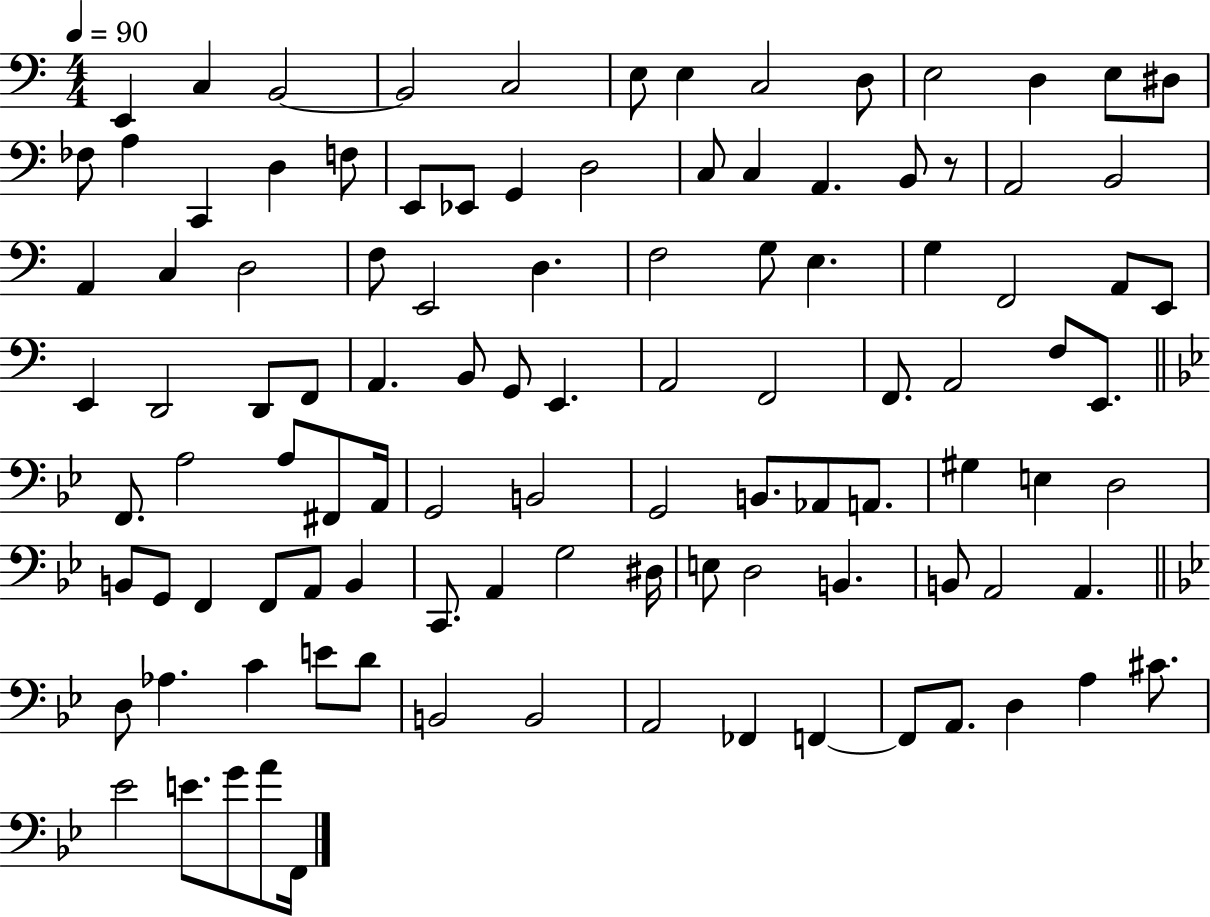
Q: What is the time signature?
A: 4/4